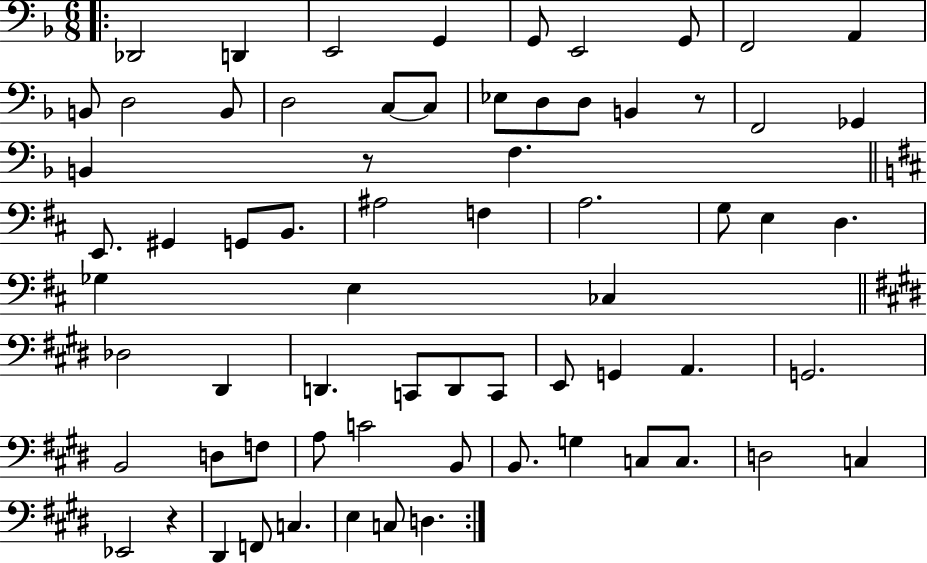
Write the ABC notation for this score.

X:1
T:
M:6/8
L:1/8
K:F clef=bass
|: _D,,4 =D,,2 | E,,4 G,,2 | G,, E,,4 G,, | F,,4 A,,2 |
=B,, D,4 =B,, | D,4 C,- C, | _E, D, D, =B,,2 z | F,,4 _G,,2 |
=B,,2 z F,3 ||
K:D clef=bass
E,,3/2 ^G,,2 =G,, B,,3/2 | ^A,4 =F,2 | A,6 | G, E,2 D,3 |
_G,2 E,2 _C,2 ||
K:E clef=bass
_D,4 ^D,,2 | =D,,3 =C,, =D,, =C,, | E,, =G,,2 A,,3 | =G,,6 |
B,,4 =D, =F, | A, =C4 B,, | B,,3/2 =G,2 =C, =C,3/2 | =D,4 =C,2 |
_E,,4 z2 | D,,2 =F,, =C,3 | E,2 =C, =D,3 :|